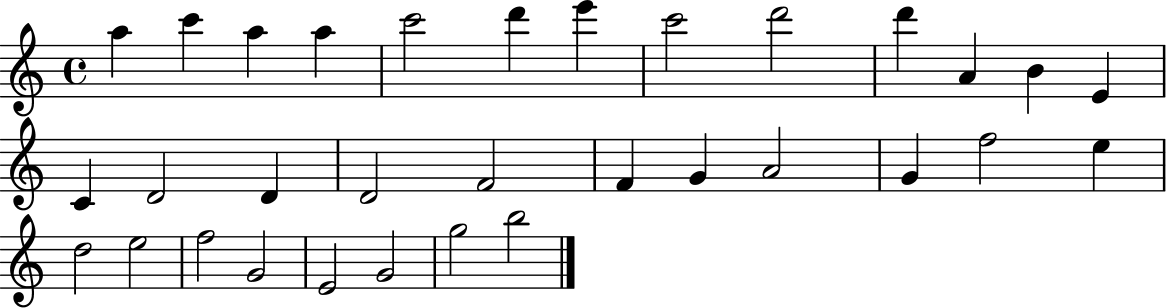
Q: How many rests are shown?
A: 0